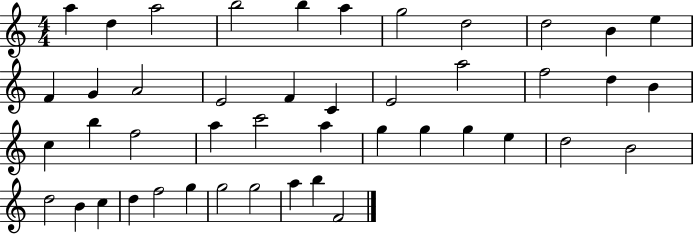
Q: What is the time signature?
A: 4/4